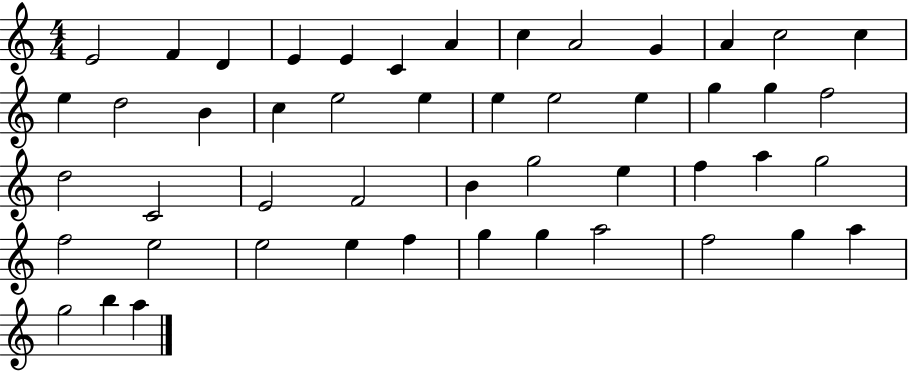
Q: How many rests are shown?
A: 0